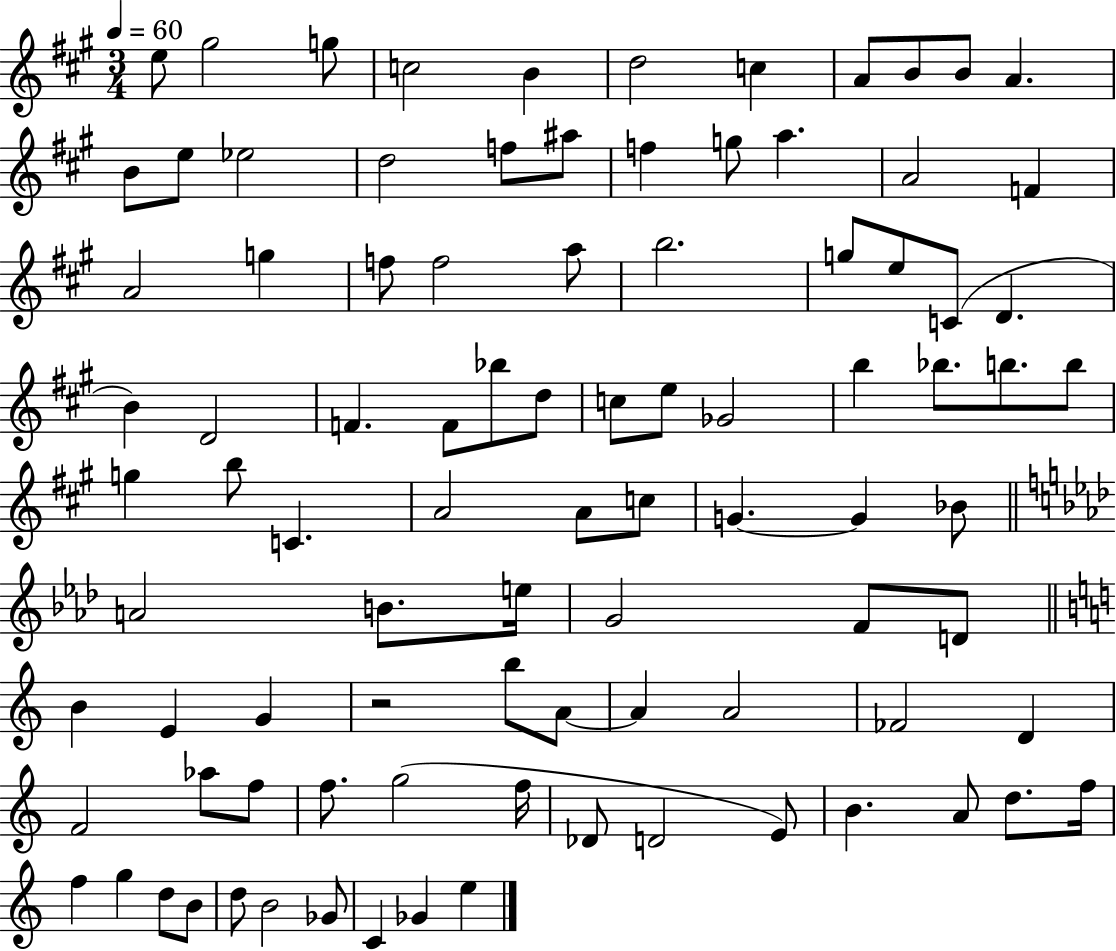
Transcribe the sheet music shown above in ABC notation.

X:1
T:
M:3/4
L:1/8
Q:1/4=60
K:A
e g4 =g | =c4 B2 | d4 =c2 | A B B A3 |
B e _e4 | d4 =f ^a | =f2 =g a3 | A4 =F2 |
A4 =g2 | =f =f4 a | b6 | =g e (=C D3 |
B2) D4 | =F3 =F _b d | =c e _G4 | b2 _b3/2 =b3/2 =b |
=g2 b =C3 | A4 A =c | =G3- =G2 _B ||
K:Fm
=A4 =B3/2 =e/2 | G4 F =D ||
K:C
B2 E2 G2 | z4 b A- | A2 A4 | _F4 D2 |
F4 _a f | f3/2 (g4 f/2 | _D =D4 E) | B3 A d3/2 f/2 |
f2 g2 d B | d B4 _G | C2 _G2 e2 |]